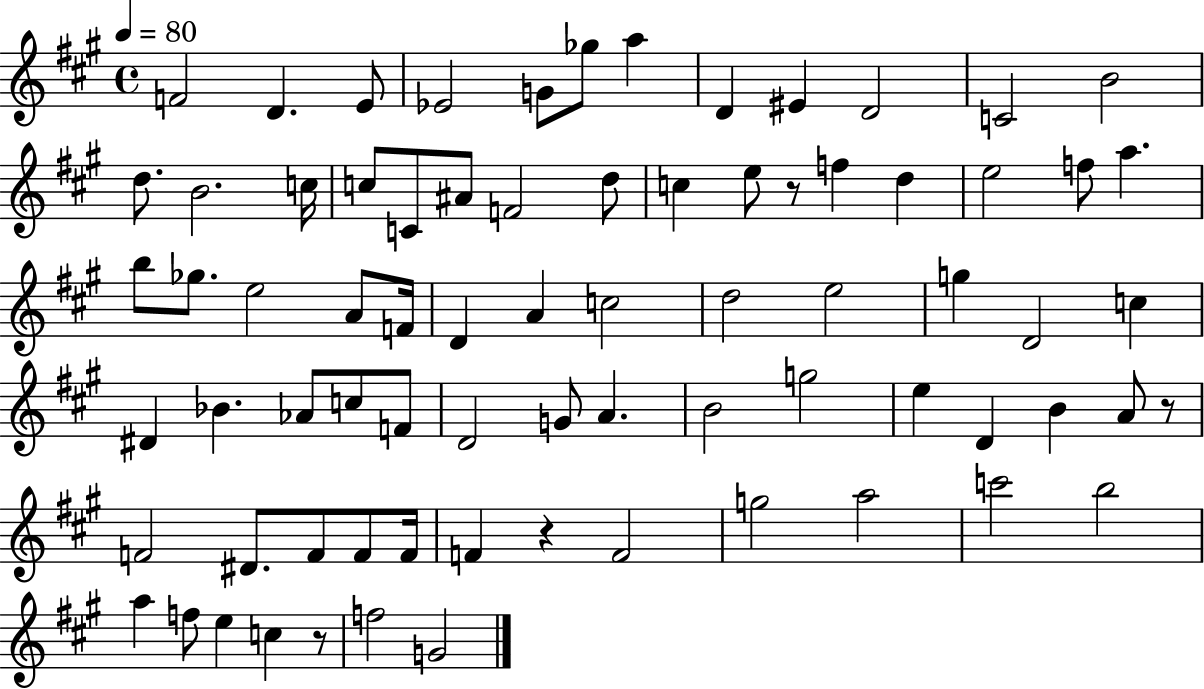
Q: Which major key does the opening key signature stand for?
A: A major